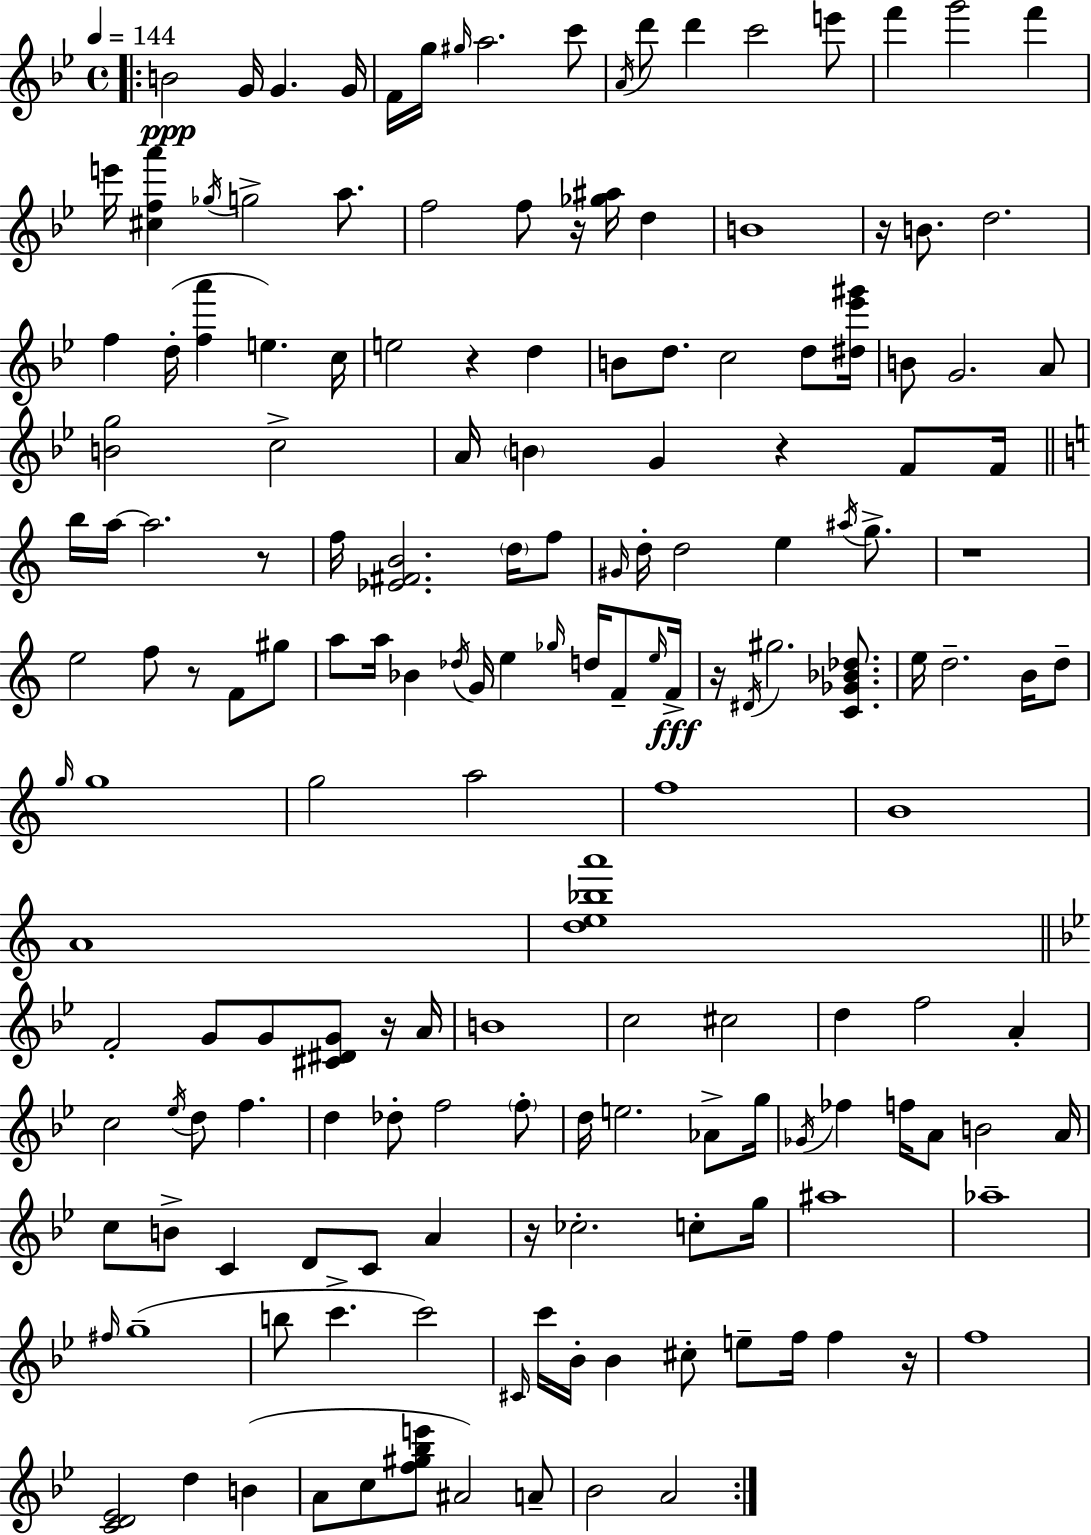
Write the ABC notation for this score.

X:1
T:
M:C
L:1/8
Q:1/4=144
K:Bb
|: !ppp!=B4 G/2 G3 G/2 | F/2 g/2 {^g/2} a6 c' | {/A/2} d' d'2 c'4 =e' | f'2 g'4 f'2 |
=e'/2 [^cfa']2 {/_g/2} !accent!=g4 a3/2 | f4 f z/2 [_g^a]/2 d2 | =B8 | z/2 =B3/2 d6 |
f2 (.d/2 [fa']2 =e3) c/2 | =e4 z2 d2 | =B d3/2 c4 d [^de'^g']/2 | =B G6 A |
[=Bg]4 !accent!c4 | A/2 =B2 G2 z2 F F/2 ||
K:C
b/2 a/2- a6 z | f/2 [_E^FB]6 d/2 =f | {^G/2} .d/2 d4 e2 {/^a/2} !accent!=g3/2 | z8 |
e4 f z F ^g | a a/2 _B2 {/_d/2} G/2 e2 {_g/2} =d/2 !tenuto!F {e/2} !fff!!accent!F/2 | z/2 {/^D/2} ^g6 [C_G_B_d]3/2 | e/2 !tenuto!d6 B/2 !tenuto!d |
{g/2} g8 | g4 a4 | f8 | B8 |
A8 | [de_ba']8 ||
K:Bb
.F4 G G [^C^DG] z/2 A/2 | =B8 | c4 ^c4 | d2 f4 .A2 |
c4 {/e/2} d f3 | d2 ._d f4 .f | d/2 =e6 !accent!_A g/2 | {/_G/2} _f2 =f/2 A =B4 A/2 |
c !accent!=B C2 D C A2 | z/2 ._c6 .=c g/2 | ^a8 | !tenuto!_a8 |
{^f/2} (!tenuto!g8 | =b !accent!c'3 c'4) | {^C/2} =c'/2 .B/2 B2 .^c !tenuto!=e f/2 f2 z/2 | f8 |
[CDE]4 d2 (=B2 | A c [f^gb=e'] ^A4) !tenuto!=A | B4 A4 :|